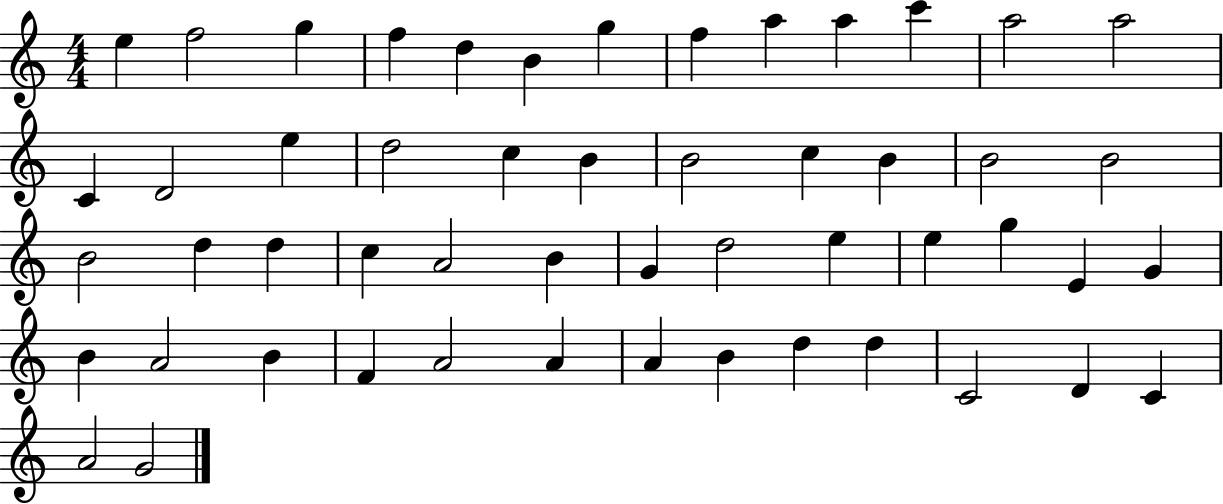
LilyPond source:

{
  \clef treble
  \numericTimeSignature
  \time 4/4
  \key c \major
  e''4 f''2 g''4 | f''4 d''4 b'4 g''4 | f''4 a''4 a''4 c'''4 | a''2 a''2 | \break c'4 d'2 e''4 | d''2 c''4 b'4 | b'2 c''4 b'4 | b'2 b'2 | \break b'2 d''4 d''4 | c''4 a'2 b'4 | g'4 d''2 e''4 | e''4 g''4 e'4 g'4 | \break b'4 a'2 b'4 | f'4 a'2 a'4 | a'4 b'4 d''4 d''4 | c'2 d'4 c'4 | \break a'2 g'2 | \bar "|."
}